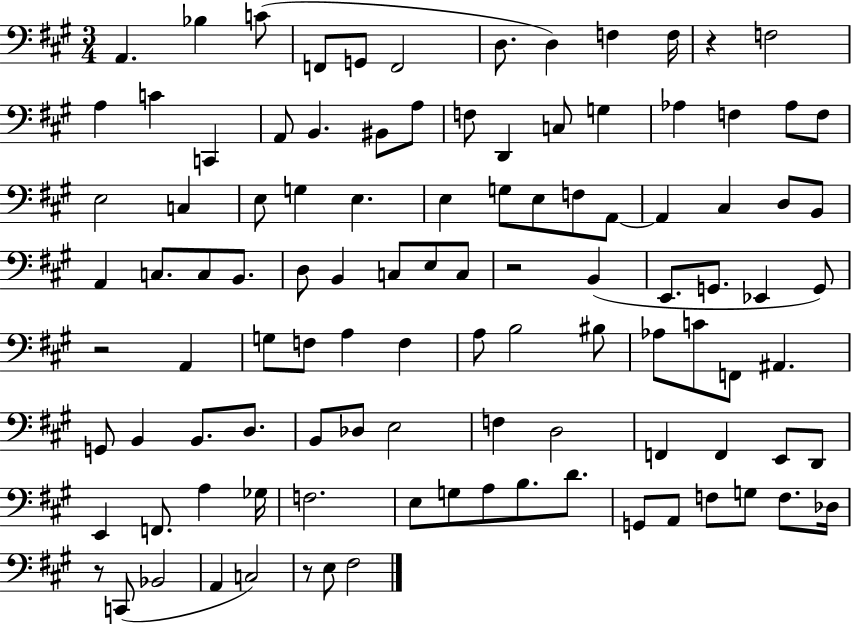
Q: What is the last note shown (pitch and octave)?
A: F#3